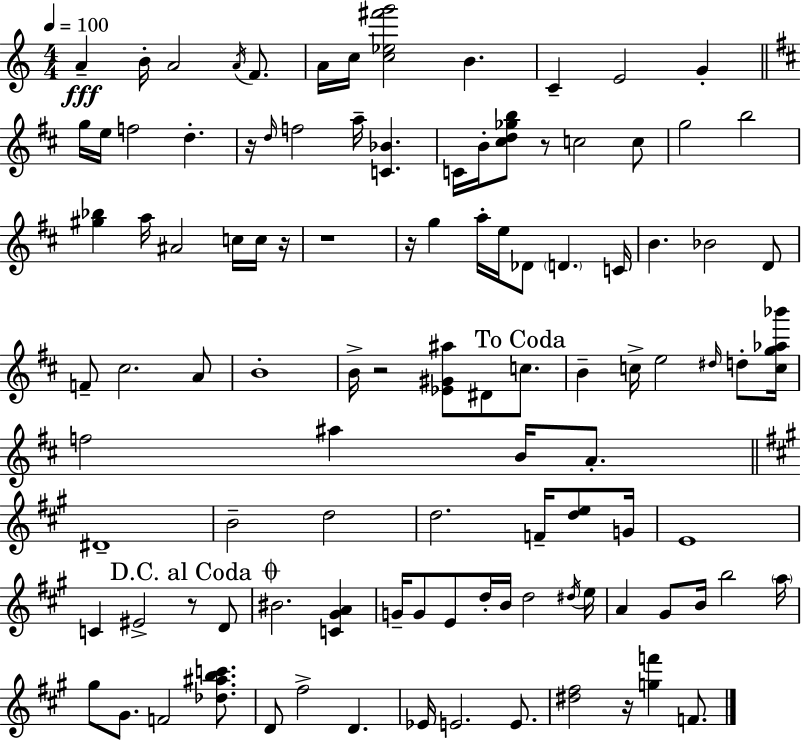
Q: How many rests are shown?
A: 8